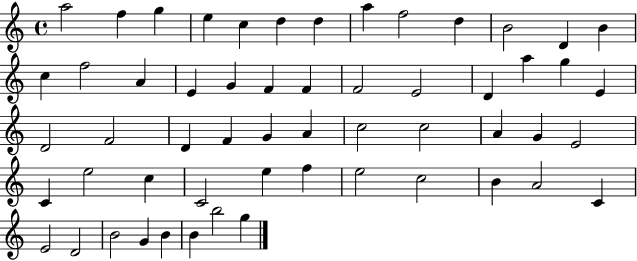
X:1
T:
M:C
L:1/8
K:C
a4 f2 g2 | e2 c2 d2 d2 | a2 f4 d2 | B4 D2 B2 |
c2 f4 A2 | E2 G2 F2 F2 | F4 E4 | D2 a2 g2 E2 |
D4 F4 | D2 F2 G2 A2 | c4 c4 | A2 G2 E4 |
C2 e4 c2 | C4 e2 f2 | e4 c4 | B2 A4 C2 |
E4 D4 | B4 G2 B2 | B2 b4 g2 |]